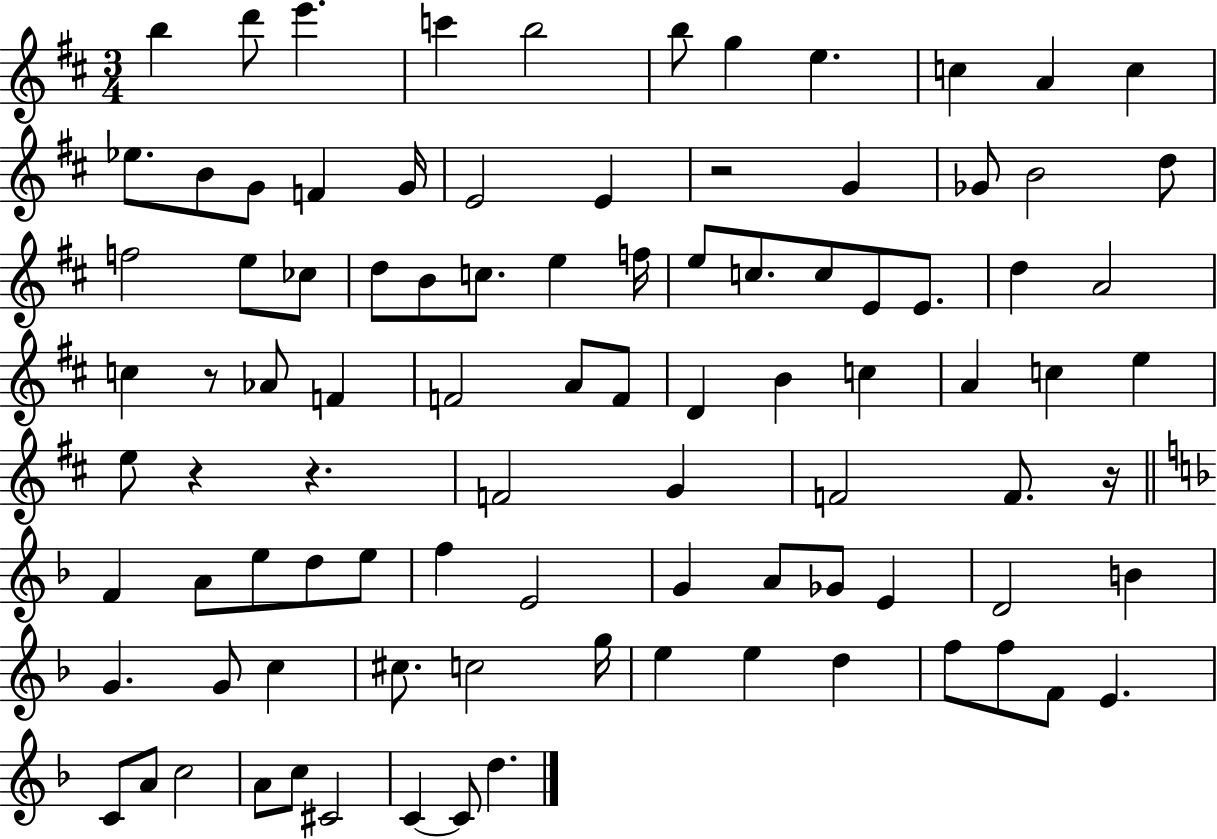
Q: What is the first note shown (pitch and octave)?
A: B5